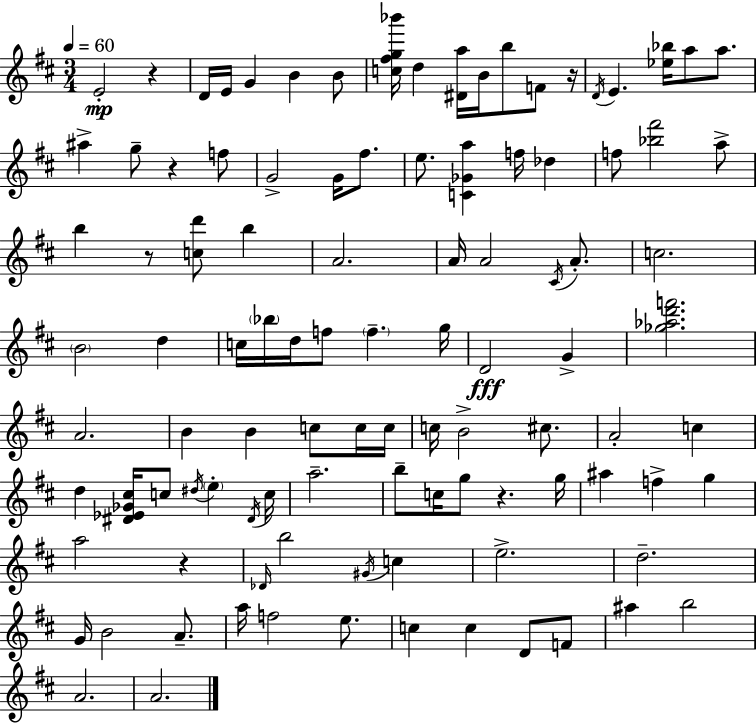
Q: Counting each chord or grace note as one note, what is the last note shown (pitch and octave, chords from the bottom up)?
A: A4